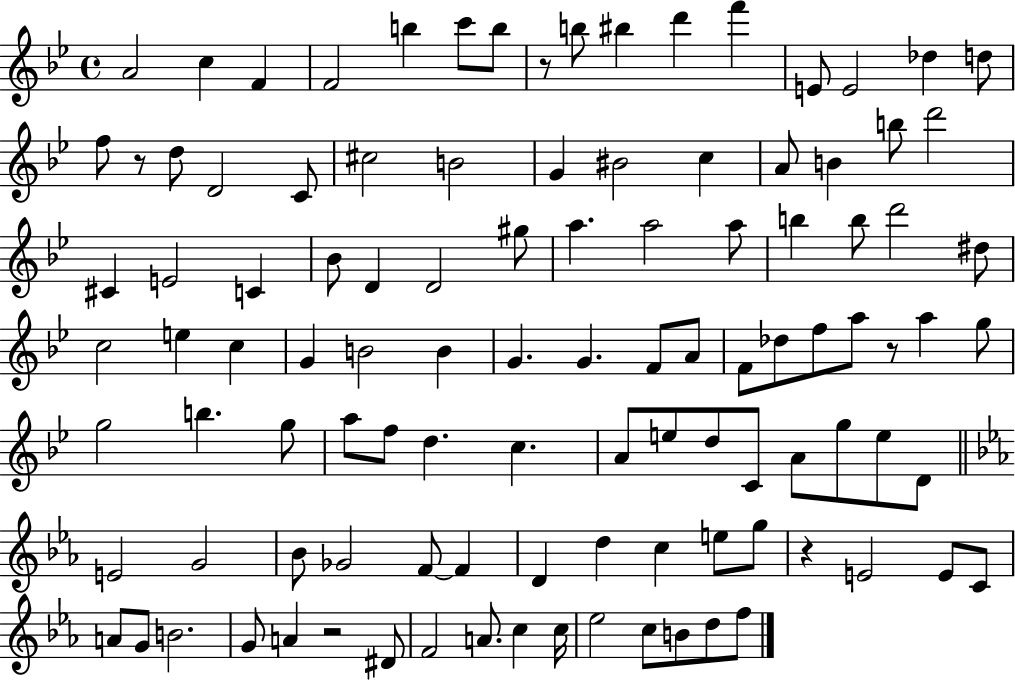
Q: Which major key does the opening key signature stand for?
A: Bb major